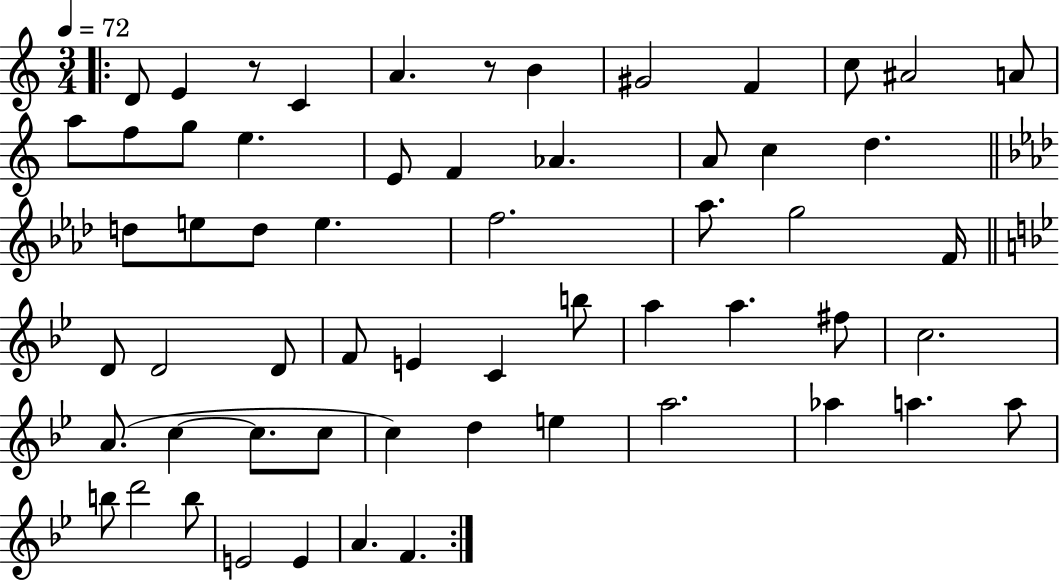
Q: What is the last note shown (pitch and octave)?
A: F4